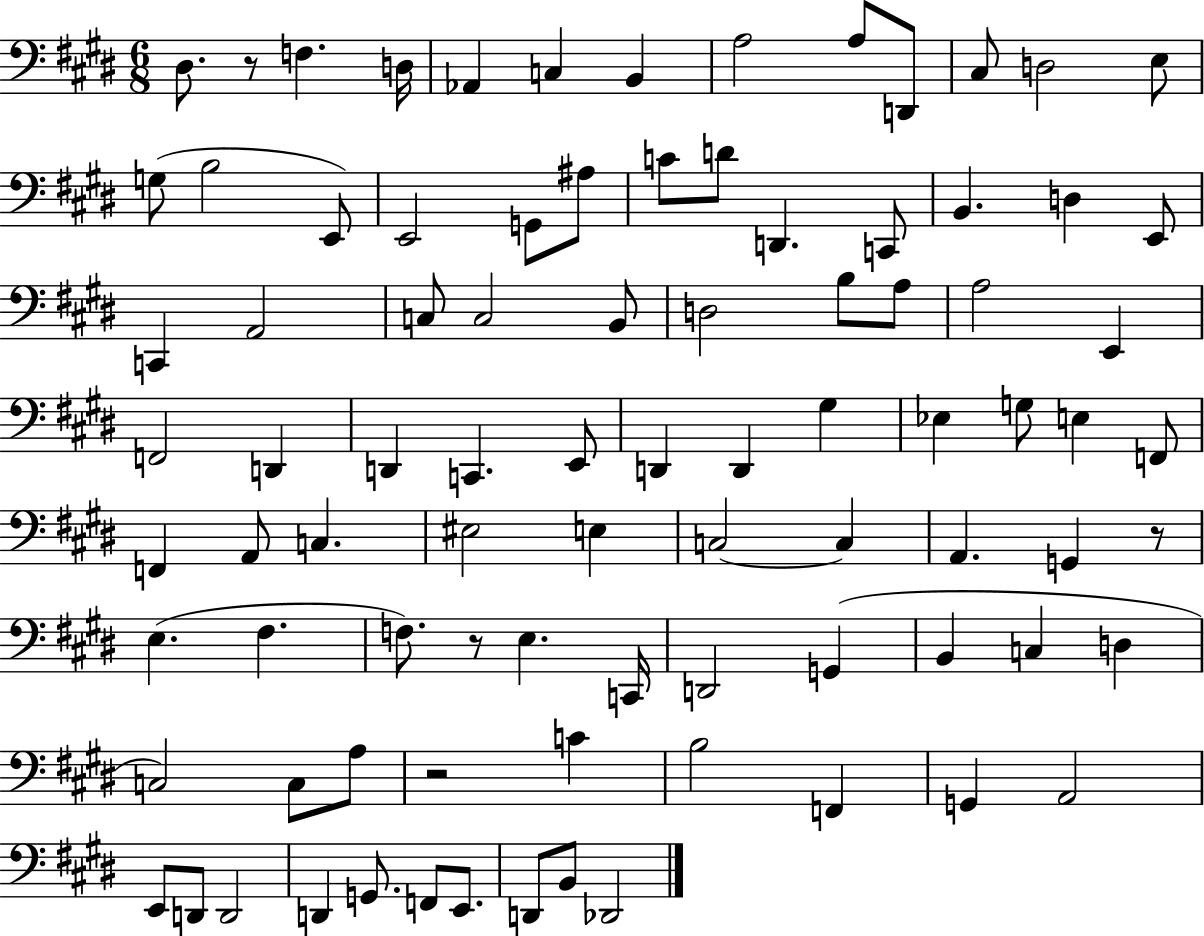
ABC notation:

X:1
T:
M:6/8
L:1/8
K:E clef=bass
D,3/2 z =F,3 =D,/2 | _A,,2 =C,2 B,,2 | A,4 A, =D,, | C, =D,4 E, |
(=G, B,4 E,,) | E,,4 =G,, ^A, | =C =D =D,,3 =C,, | B,,3 =D,2 E,, |
=C,,2 A,,4 | =C, =C,4 B,, | =D,4 B, A, | A,4 E,,2 |
=F,,4 =D,,2 | =D,,2 =C,,3 E,, | =D,,2 =D,,2 G,2 | _E,2 =G, =E,2 =F,, |
=F,,2 A,, =C,3 | ^E,4 =E,2 | =C,4- =C,2 | A,,3 =G,,2 z |
(E,3 F,3 | =F,3/2) z E,3 =C,,/2 | =D,,4 (=G,,2 | B,,2 =C,2 =D,2 |
=C,4) =C, A, | z4 =C2 | B,4 =F,,2 | =G,,2 A,,4 |
E,, =D,, =D,,4 | =D,,2 =G,,3/2 =F,, E,,3/2 | =D,, B,, _D,,4 |]